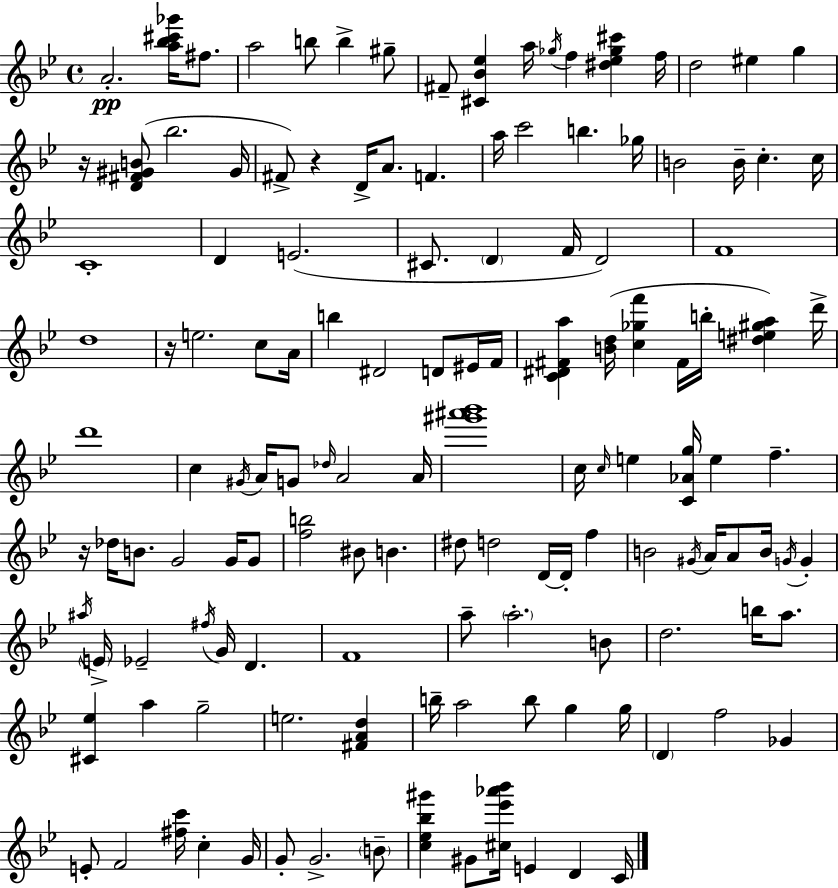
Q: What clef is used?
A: treble